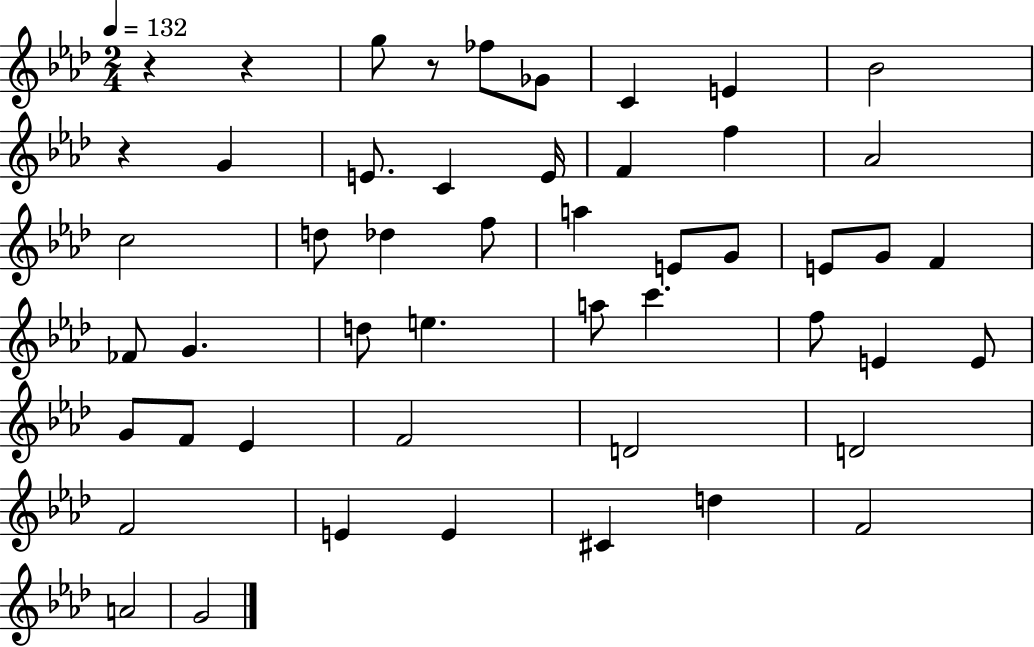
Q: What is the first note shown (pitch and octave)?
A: G5